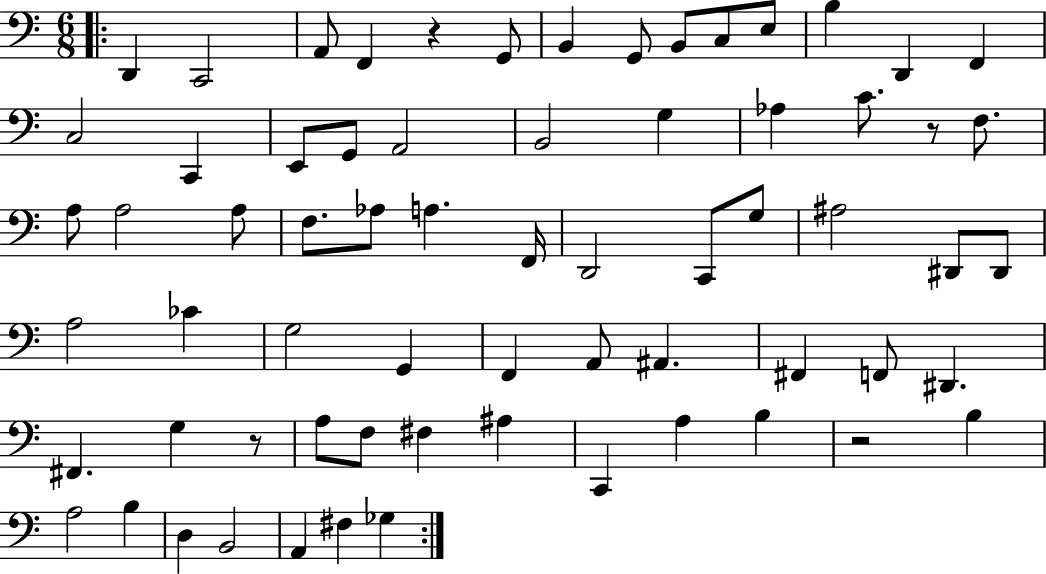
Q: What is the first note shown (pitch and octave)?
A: D2